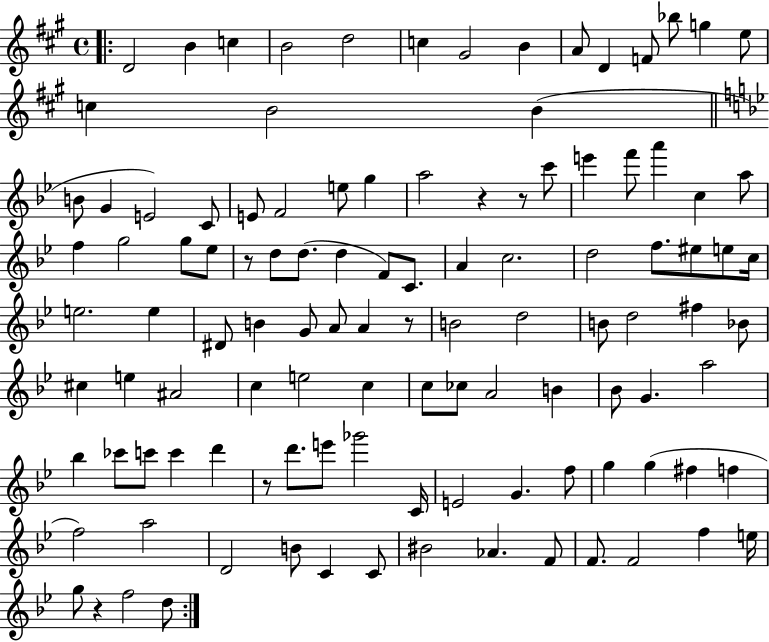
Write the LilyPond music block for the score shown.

{
  \clef treble
  \time 4/4
  \defaultTimeSignature
  \key a \major
  \repeat volta 2 { \bar ".|:" d'2 b'4 c''4 | b'2 d''2 | c''4 gis'2 b'4 | a'8 d'4 f'8 bes''8 g''4 e''8 | \break c''4 b'2 b'4( | \bar "||" \break \key bes \major b'8 g'4 e'2) c'8 | e'8 f'2 e''8 g''4 | a''2 r4 r8 c'''8 | e'''4 f'''8 a'''4 c''4 a''8 | \break f''4 g''2 g''8 ees''8 | r8 d''8 d''8.( d''4 f'8) c'8. | a'4 c''2. | d''2 f''8. eis''8 e''8 c''16 | \break e''2. e''4 | dis'8 b'4 g'8 a'8 a'4 r8 | b'2 d''2 | b'8 d''2 fis''4 bes'8 | \break cis''4 e''4 ais'2 | c''4 e''2 c''4 | c''8 ces''8 a'2 b'4 | bes'8 g'4. a''2 | \break bes''4 ces'''8 c'''8 c'''4 d'''4 | r8 d'''8. e'''8 ges'''2 c'16 | e'2 g'4. f''8 | g''4 g''4( fis''4 f''4 | \break f''2) a''2 | d'2 b'8 c'4 c'8 | bis'2 aes'4. f'8 | f'8. f'2 f''4 e''16 | \break g''8 r4 f''2 d''8 | }
}